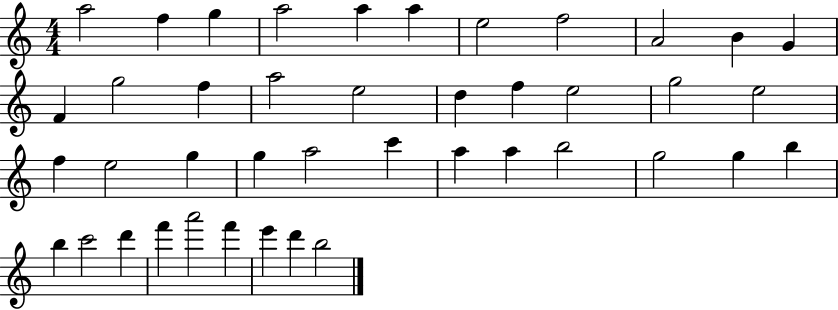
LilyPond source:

{
  \clef treble
  \numericTimeSignature
  \time 4/4
  \key c \major
  a''2 f''4 g''4 | a''2 a''4 a''4 | e''2 f''2 | a'2 b'4 g'4 | \break f'4 g''2 f''4 | a''2 e''2 | d''4 f''4 e''2 | g''2 e''2 | \break f''4 e''2 g''4 | g''4 a''2 c'''4 | a''4 a''4 b''2 | g''2 g''4 b''4 | \break b''4 c'''2 d'''4 | f'''4 a'''2 f'''4 | e'''4 d'''4 b''2 | \bar "|."
}